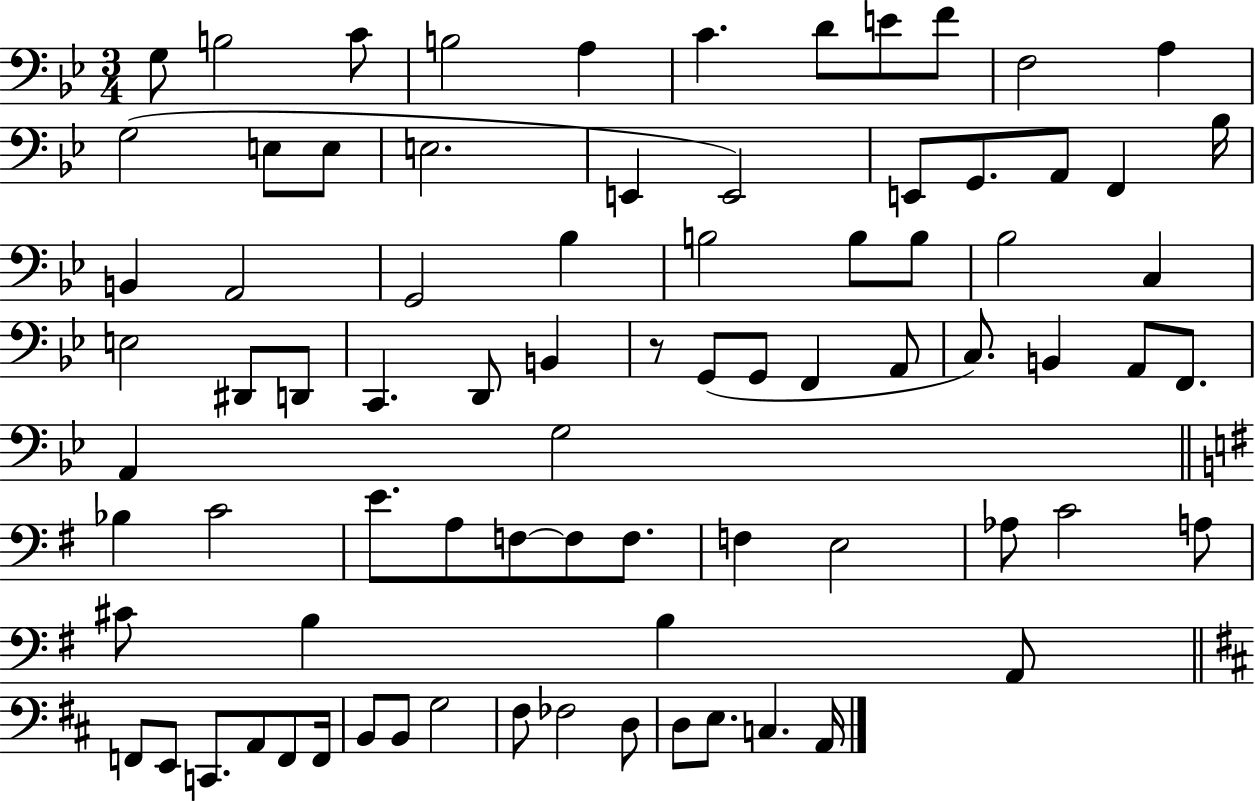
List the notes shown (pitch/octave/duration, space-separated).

G3/e B3/h C4/e B3/h A3/q C4/q. D4/e E4/e F4/e F3/h A3/q G3/h E3/e E3/e E3/h. E2/q E2/h E2/e G2/e. A2/e F2/q Bb3/s B2/q A2/h G2/h Bb3/q B3/h B3/e B3/e Bb3/h C3/q E3/h D#2/e D2/e C2/q. D2/e B2/q R/e G2/e G2/e F2/q A2/e C3/e. B2/q A2/e F2/e. A2/q G3/h Bb3/q C4/h E4/e. A3/e F3/e F3/e F3/e. F3/q E3/h Ab3/e C4/h A3/e C#4/e B3/q B3/q A2/e F2/e E2/e C2/e. A2/e F2/e F2/s B2/e B2/e G3/h F#3/e Fb3/h D3/e D3/e E3/e. C3/q. A2/s